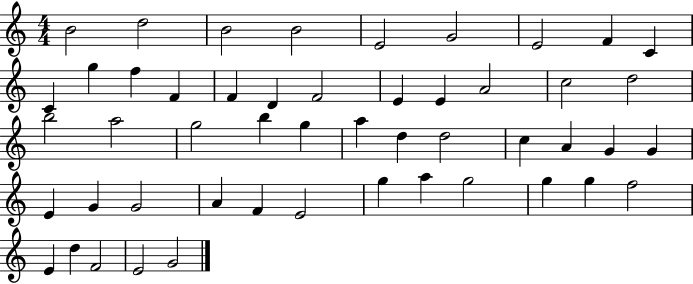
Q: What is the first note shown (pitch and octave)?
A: B4